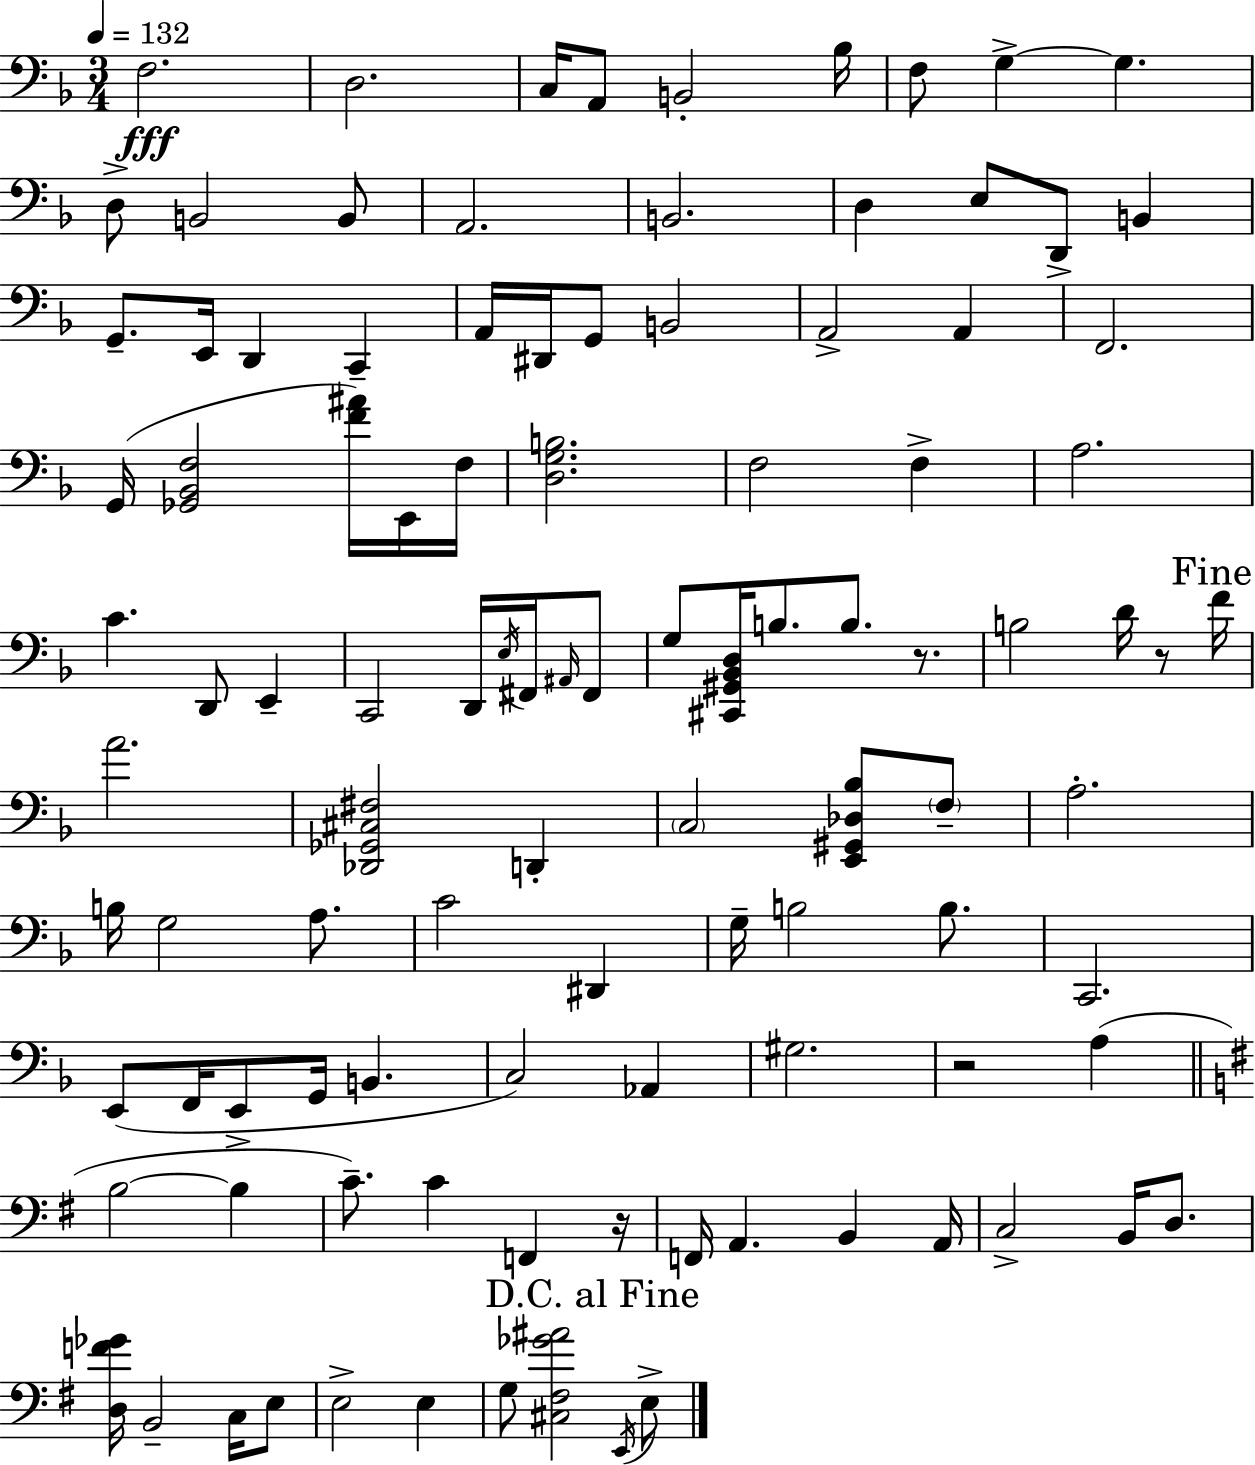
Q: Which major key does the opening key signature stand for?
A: F major